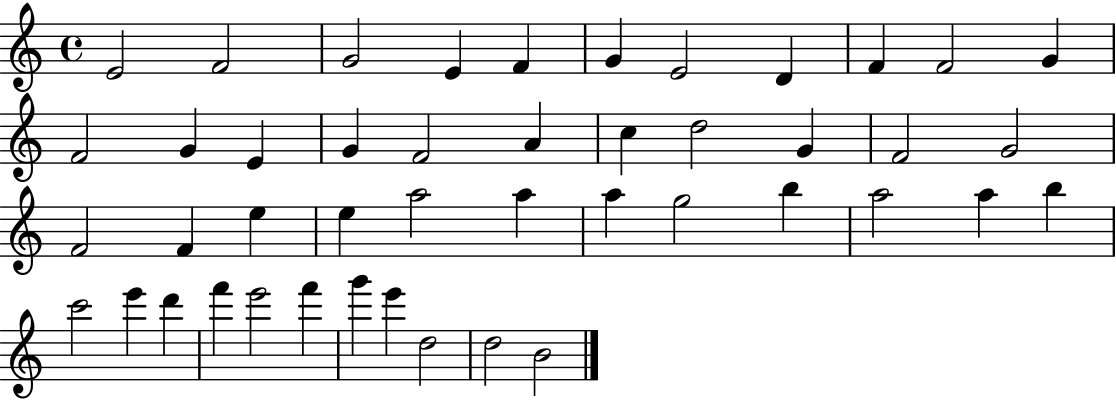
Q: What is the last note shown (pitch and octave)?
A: B4